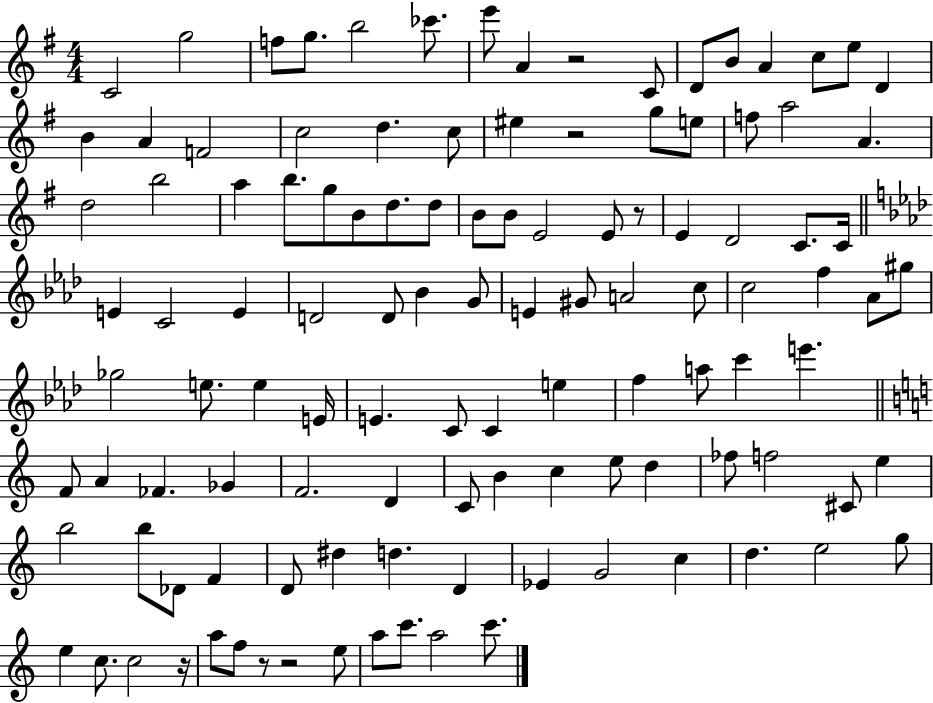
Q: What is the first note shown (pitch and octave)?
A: C4